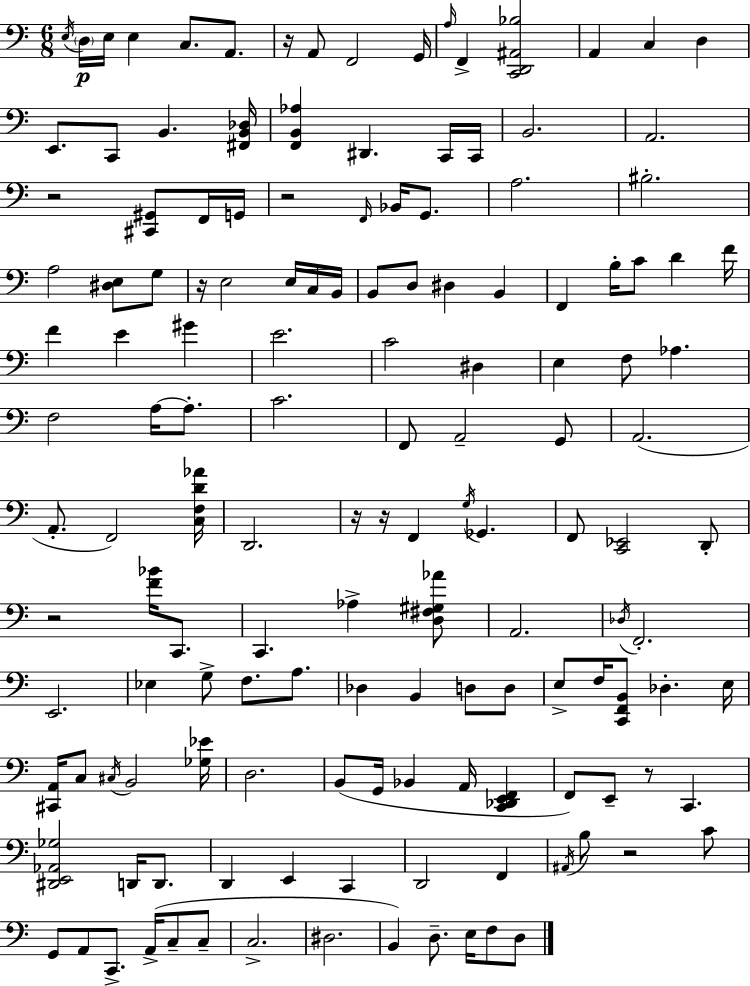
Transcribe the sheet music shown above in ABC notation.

X:1
T:
M:6/8
L:1/8
K:C clef=bass
{/E,/2} !p!D,/2 E,/2 E,2 C,3/2 A,,3/2 | z/2 A,, F,,4 G,,/2 | {A,/2} !accent!F,,2 [C,,D,,^A,,_B,]4 | A,,2 C,2 D,2 |
E,,3/2 C,, B,,3 [^F,,B,,_D,]/2 | [F,,B,,_A,]2 ^D,,3 C,,/2 C,,/2 | B,,6 | A,,6 |
z4 [^C,,^G,,] F,,/2 =G,,/2 | z4 {F,,/2} _B,,/2 G,,3/2 | A,6 | .^B,6 |
A,4 [^D,E,] G, | z/2 E,4 E,/2 C,/2 B,,/2 | B,, D, ^D,2 B,,2 | F,,2 .B,/2 C D2 F/2 |
F2 E2 ^G2 | E6 | C4 ^D,2 | E,2 F, _A,3 |
F,4 A,/2- .A,3/2 | C6 | F,, !tenuto!A,,4 G,, | (A,,6 |
.A,,3/2 F,,4) [C,F,D_A]/2 | D,,6 | z/2 z/2 F,,2 {/G,/2} _G,,3 | F,, [C,,_E,,]4 .D,, |
z4 [F_B]/2 C,,3/2 | C,,3 !accent!_A,2 [D,^F,^G,_A] | A,,6 | {/_D,/2} .F,,6 |
E,,6 | _E,2 !accent!G, F,3/2 A,3/2 | _D,2 B,,2 =D, =D, | !accent!E, F,/2 [C,,F,,B,,] ._D,3 E,/2 |
[^C,,A,,]/2 =C, {/^C,/2} B,,4 [_G,_E]/2 | D,6 | (B,, G,,/2 _B,,2 A,,/2 [C,,_D,,E,,F,,]2 | F,,) !tenuto!E,, z C,,3 |
[^D,,E,,_A,,_G,]4 =D,,/2 =D,,3/2 | D,,2 E,,2 C,,2 | D,,4 F,,2 | {/^A,,/2} B, z4 C |
G,, A,, !accent!C,,3/2 (!accent!A,,/2 !tenuto!C, !tenuto!C, | !accent!C,6 | ^D,6 | B,,2) !tenuto!D,3/2 E,/2 F, D, |]